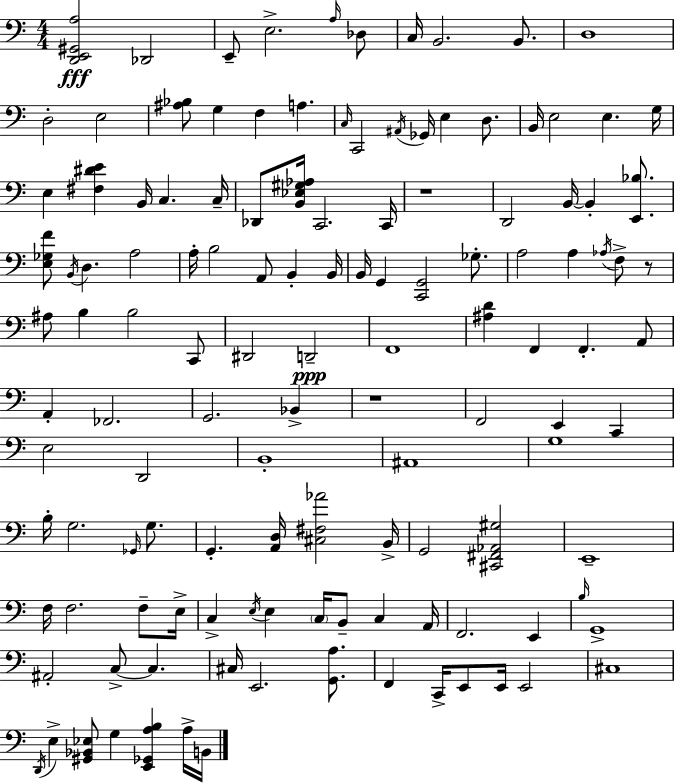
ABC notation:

X:1
T:
M:4/4
L:1/8
K:Am clef=bass
!fff![D,,E,,^G,,A,]4 _D,,4 | !tenuto!E,, !accent!E,6 {A,/2} _D, | C,/2 B,,6 B,,3/2 | D,8 |
.D,4 E,4 | [^A,_B,] G,2 F,2 =A,3 | {C,/2} C,,4 {/^A,,/2} _G,,/2 E,2 D,3/2 | B,,/2 E,4 E,3 G,/2 |
E,2 [^F,^DE]2 B,,/2 C,3 !tenuto!C,/2 | _D,, [B,,_E,^G,_A,]/2 C,,6 C,,/2 | z8 | D,,4 B,,/2- .B,,2 [E,,_B,]3/2 |
[E,_G,F] {/B,,/2} D,3 A,4 | .A,/2 B,4 A,, .B,,2 B,,/2 | B,,/2 G,,2 [C,,G,,]4 ._G,3/2 | A,4 A,2 {/_A,/2} !accent!F, z |
^A, B,2 B,4 C,, | ^D,,4 !ppp!!tenuto!=D,,4 | F,,8 | [^A,D]2 F,,2 .F,,3 =A,, |
.A,,2 _F,,6 | G,,6 !accent!_B,,2 | z8 | F,,4 E,,2 C,,2 |
E,4 D,,4 | .B,,8 | ^A,,8 | G,8 |
.B,/2 G,6 {_G,,/2} =G,3/2 | .G,,3 [A,,D,]/2 [^C,^F,_A]4 !accent!B,,/2 | G,,4 [^C,,^F,,_A,,^G,]4 | !tenuto!E,,8 |
F,/2 F,6 !tenuto!F, !accent!E,/2 | !accent!C,2 {/E,/2} E,2 C,/2 !tenuto!B,, C,2 A,,/2 | F,,6 E,,2 | {B,/2} !accent!G,,8 |
.^A,,4 !accent!C,- C,3 | ^C,/2 E,,6 [G,,A,]3/2 | F,,2 !accent!C,,/2 E,, E,,/2 E,,4 | ^C,8 |
{/D,,/2} !accent!E,2 [^G,,_B,,_E,] =G,2 [=E,,_G,,A,=B,]2 !accent!A,/2 =B,,/2 |]